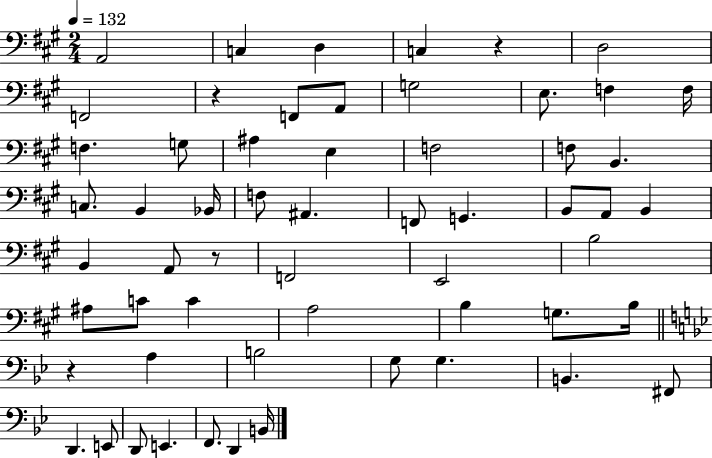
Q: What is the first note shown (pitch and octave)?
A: A2